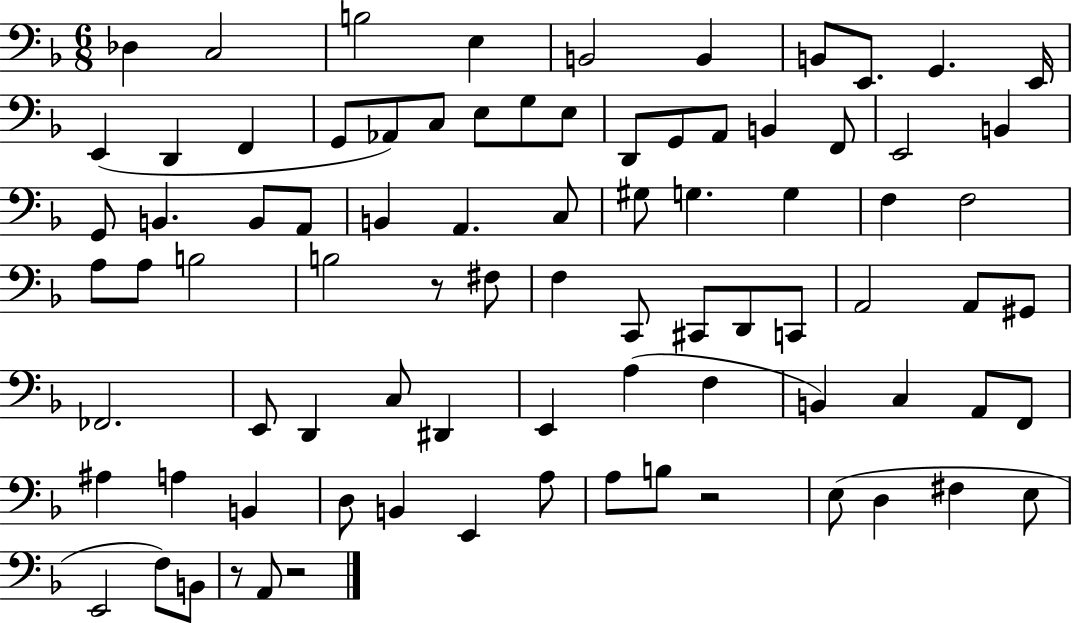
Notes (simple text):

Db3/q C3/h B3/h E3/q B2/h B2/q B2/e E2/e. G2/q. E2/s E2/q D2/q F2/q G2/e Ab2/e C3/e E3/e G3/e E3/e D2/e G2/e A2/e B2/q F2/e E2/h B2/q G2/e B2/q. B2/e A2/e B2/q A2/q. C3/e G#3/e G3/q. G3/q F3/q F3/h A3/e A3/e B3/h B3/h R/e F#3/e F3/q C2/e C#2/e D2/e C2/e A2/h A2/e G#2/e Fb2/h. E2/e D2/q C3/e D#2/q E2/q A3/q F3/q B2/q C3/q A2/e F2/e A#3/q A3/q B2/q D3/e B2/q E2/q A3/e A3/e B3/e R/h E3/e D3/q F#3/q E3/e E2/h F3/e B2/e R/e A2/e R/h